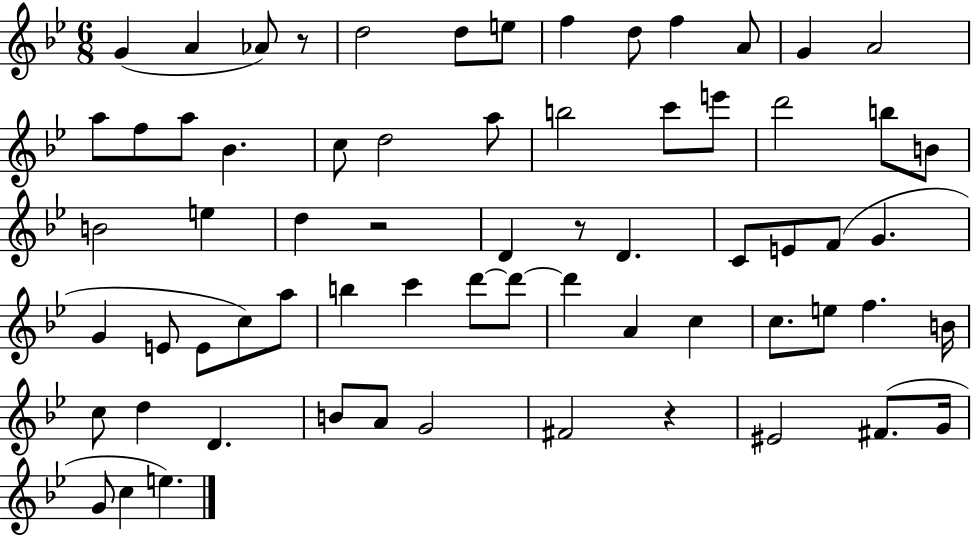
X:1
T:
M:6/8
L:1/8
K:Bb
(G2 A2 _A) z | d4 d =e | f2 d f2 A | G2 A4 |
a f a B3 | c d4 a | =b4 c' =e' | d'4 =b =B |
=B4 =e2 | d2 z4 | D2 z D3 | C =E (F G3 |
G2 =E =E c) a | =b2 c'2 d'- d'- | d'2 A2 c2 | c3/2 =e f3 =B/2 |
c d2 D3 | =B A G4 | ^F4 z2 | ^E4 (^F3/2 G/2 |
G c2 =e3) |]